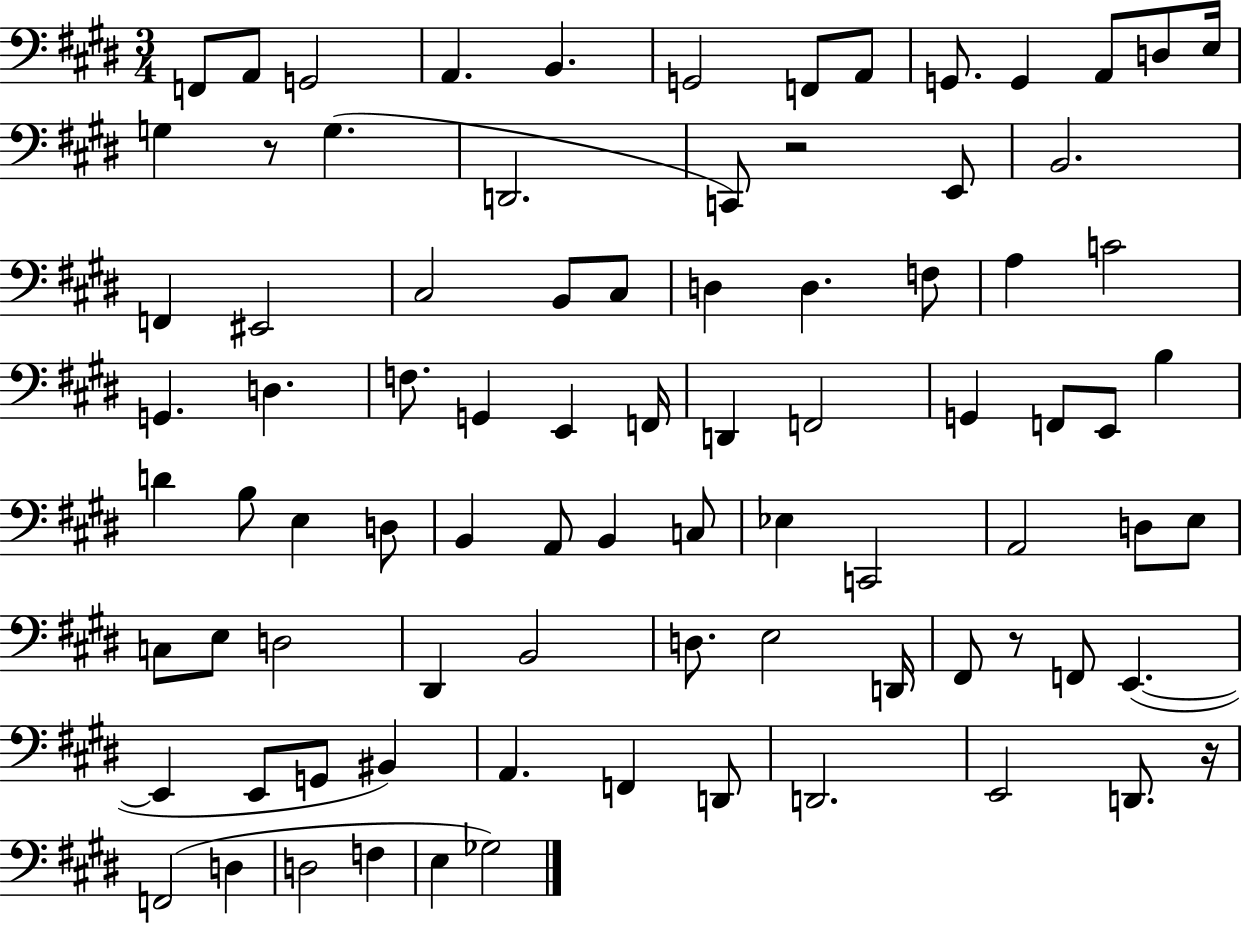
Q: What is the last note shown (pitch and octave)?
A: Gb3